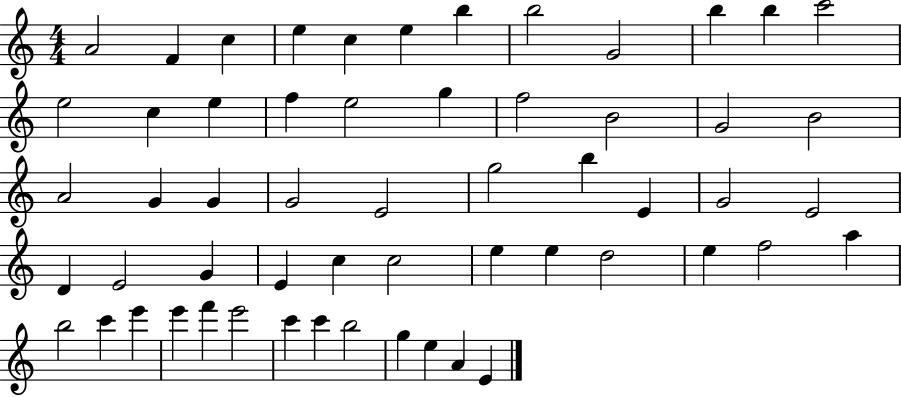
X:1
T:
M:4/4
L:1/8
K:C
A4 F2 c2 | e2 c2 e2 b2 | b4 G4 | b2 b2 c'4 |
e4 c2 e2 | f2 e4 g2 | f4 B4 | G4 B4 |
A4 G2 G2 | G4 E4 | g4 b2 E2 | G4 E4 |
D2 E4 G2 | E2 c2 c4 | e2 e2 d4 | e2 f4 a2 |
b4 c'2 e'2 | e'2 f'2 e'4 | c'2 c'2 b4 | g2 e2 A2 E2 |]